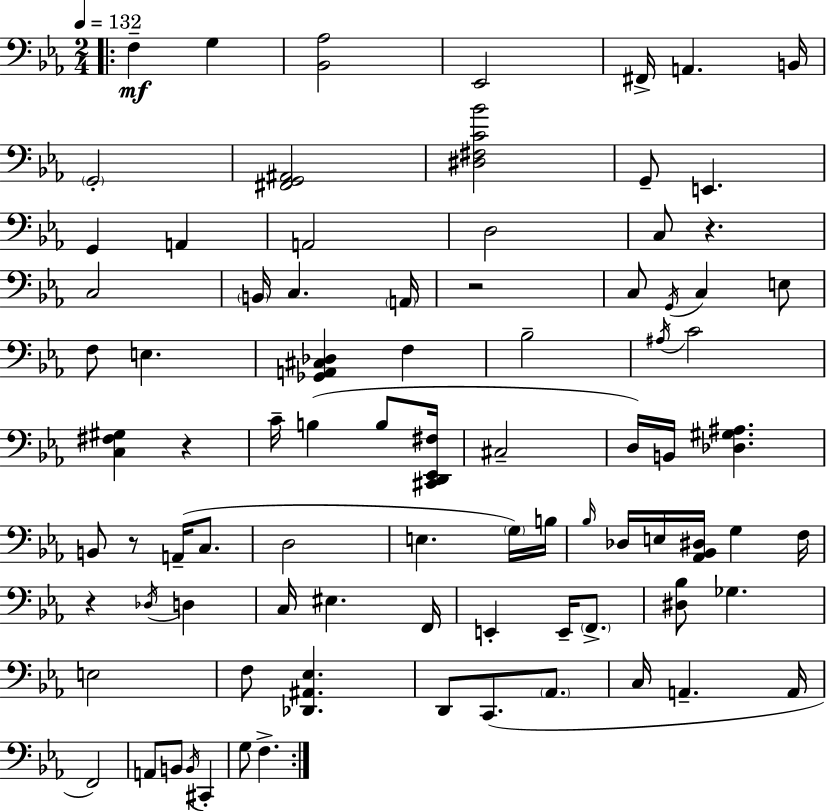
X:1
T:
M:2/4
L:1/8
Q:1/4=132
K:Cm clef=bass
|: !mf!!tenuto!F,2 G,2 | [B,,A,]4 | E,,4 | !accent!^F,,/2 =A,,3 =B,,/2 |
.G,,4 | [^F,,G,,^A,,]4 | [^D,^F,CB]4 | !tenuto!G,, =E,,3 |
G,,2 =A,,2 | =A,,4 | D,4 | C, z3 |
C,4 | =B,,/2 C,3 =A,,/2 | z4 | C, {/G,,/2} C,2 =E, |
F, =E,3 | [_G,,=A,,^C,_D,]2 F,2 | !tenuto!B,4 | {/^A,/2} C4 |
[C,^F,^G,]2 z2 | !tenuto!C/2 (=B,2 =B, [^C,,D,,E,,^F,]/2 | !tenuto!^C,4 | D,/2) =B,,/2 [_D,^G,^A,]3 |
=B,, z (!tenuto!=A,,/2 C,3/2 | D,4 | =E,3 G,/2) =B,/2 | {B,/2} _D,/2 =E,/2 [A,,B,,^D,]/2 G,2 F,/2 |
z2 {/_D,/2} =D,2 | C,/2 ^E,3 F,,/2 | .=E,,2 !tenuto!=E,,/2 !accent!F,,3/2 | [^D,B,] _G,3 |
=E,4 | F, [_D,,^A,,E,]3 | D,, (C,,3/2 A,,3/2 | C,/2 !tenuto!=A,,3 =A,,/2 |
F,,4) | =A,, =B,, {/=B,,/2} .^C,,2 | G, !accent!F,3 :|